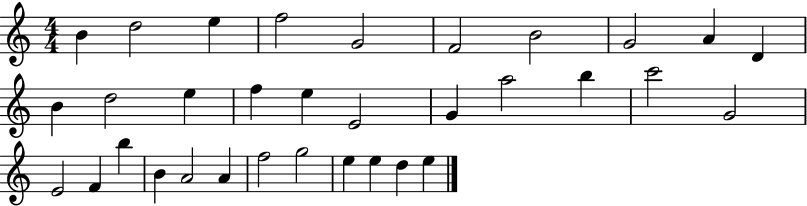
{
  \clef treble
  \numericTimeSignature
  \time 4/4
  \key c \major
  b'4 d''2 e''4 | f''2 g'2 | f'2 b'2 | g'2 a'4 d'4 | \break b'4 d''2 e''4 | f''4 e''4 e'2 | g'4 a''2 b''4 | c'''2 g'2 | \break e'2 f'4 b''4 | b'4 a'2 a'4 | f''2 g''2 | e''4 e''4 d''4 e''4 | \break \bar "|."
}